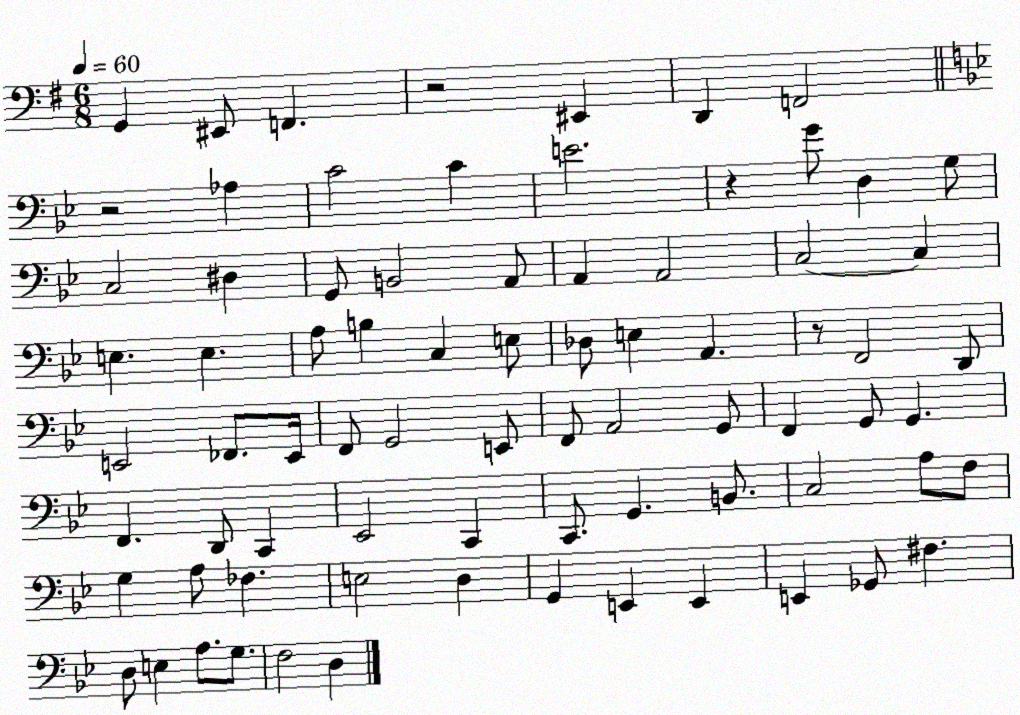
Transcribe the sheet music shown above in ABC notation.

X:1
T:
M:6/8
L:1/8
Q:1/4=60
K:G clef=bass
G,,2 ^E,, =F,,3 | z4 ^E,,2 | D,,2 =F,,4 ||
K:Bb clef=bass
z4 _A,2 | C4 C2 | =E6 | z2 G D,2 G, |
C,4 ^D,2 | G,, =B,,4 A,, | A,,2 A,,4 | C,4- C,2 |
=E,3 =E,3 | A, =B,2 C,2 =E, | _D, =E,2 A,,3 | z F,,4 D,, |
=E,,4 _F,,3/2 =E,,/2 | F,, G,,4 =E,, | F,, A,,4 G,, | F,,2 G,, G,,3 |
F,,3 D,, C,,2 | E,,4 C,,2 | C,,3/2 G,,3 =B,,3/2 | C,4 A, F, |
G,2 A, _F,3 | =E,4 D,2 | G,,2 =E,,2 =E,,2 | =E,,2 _G,, ^F,3 |
D, =E,2 A,3/2 G,3/2 | F,4 D,2 |]